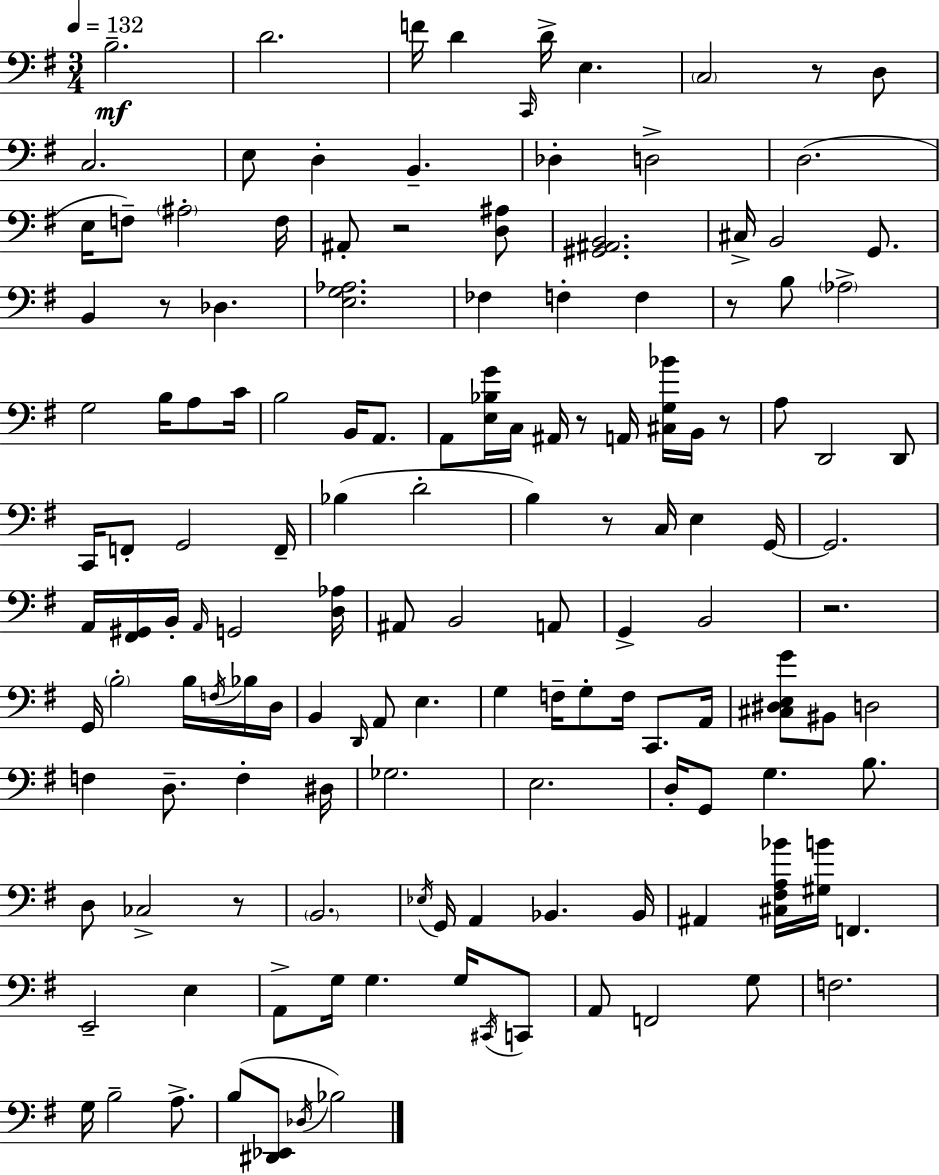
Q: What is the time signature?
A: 3/4